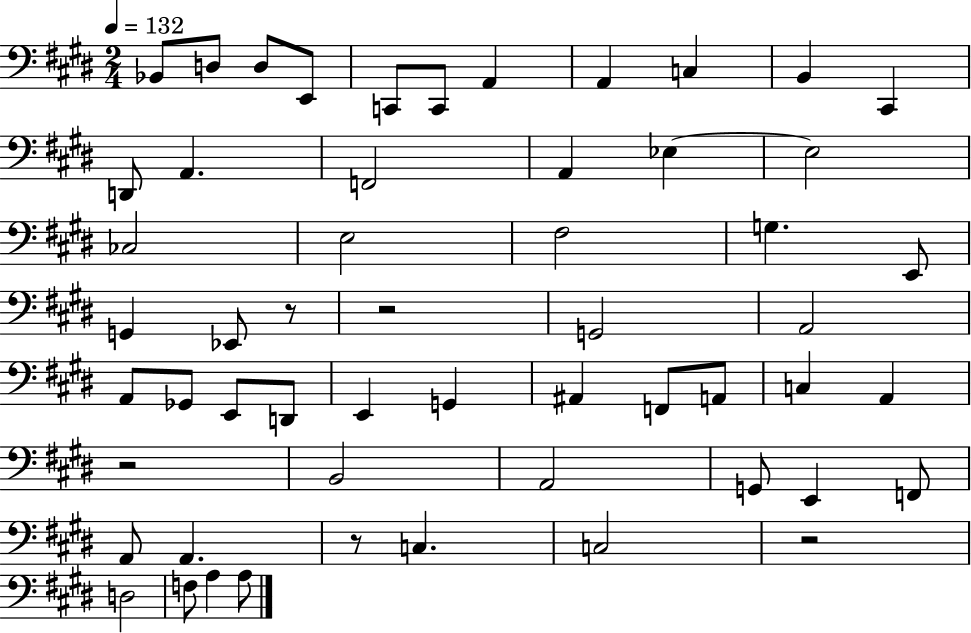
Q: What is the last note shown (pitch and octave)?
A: A3